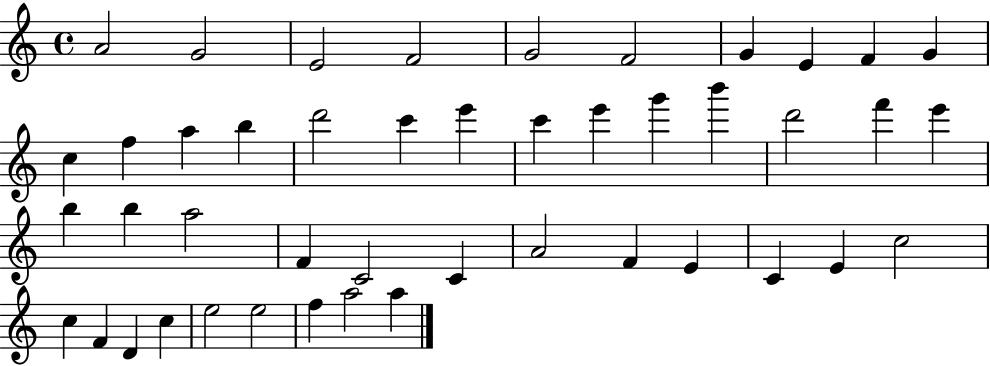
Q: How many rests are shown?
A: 0